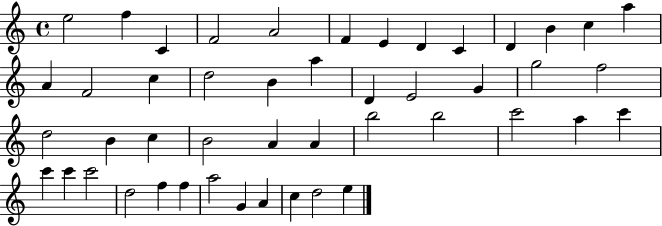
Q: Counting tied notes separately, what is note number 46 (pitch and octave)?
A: D5